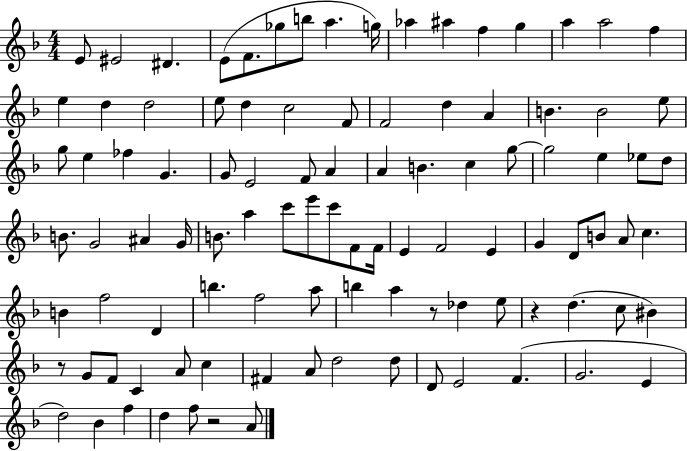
X:1
T:
M:4/4
L:1/8
K:F
E ^E4 ^D3 | (E F3/2 _g =b a3 =g/2) | _a2 ^a2 f2 g2 | a2 a4 f2 |
e2 d2 d4 | e d2 c4 F | F4 d2 A2 | =B3 =B4 e |
g e2 _f2 G3 | G E4 F A2 | A2 =B3 c2 g- | g4 e2 _e d |
=B3/2 G4 ^A2 G/2 | =B3/2 a2 c' e' c' F F/2 | E2 F4 E2 | G2 D =B A c3 |
=B2 f4 D2 | =b3 f4 a | =b2 a2 z _d2 e | z2 (d3 c ^B2) |
z G F C2 A c2 | ^F2 A d4 d | D E4 (F3 | G6 E2 |
d4) B2 f2 | d2 f z4 A |]